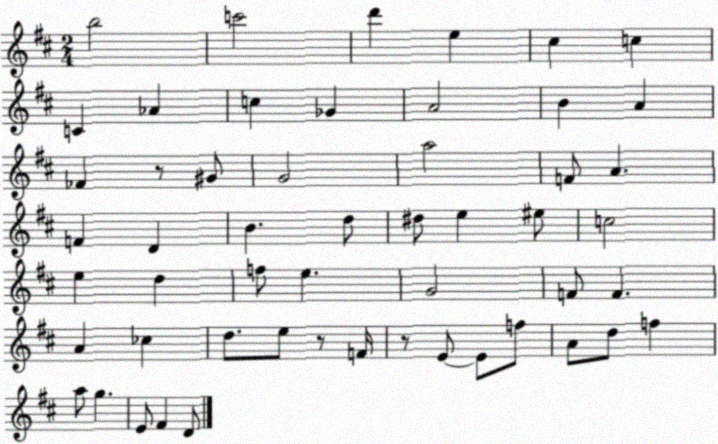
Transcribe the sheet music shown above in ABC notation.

X:1
T:
M:2/4
L:1/8
K:D
b4 | =c'4 | d'2 e2 | c2 =c2 |
=C2 _A2 | =c2 _G2 | A4 | B2 A2 |
_F2 z ^G | G4 | a4 | =F A3 |
=F2 D2 | B3 d | ^d e2 ^e | =c4 |
e2 d2 | =f e3 | G4 | =F =F3 |
A2 _c2 | d3/2 e z =F/2 | z E- E =f | A d =f2 |
a g3 | E F2 D |]